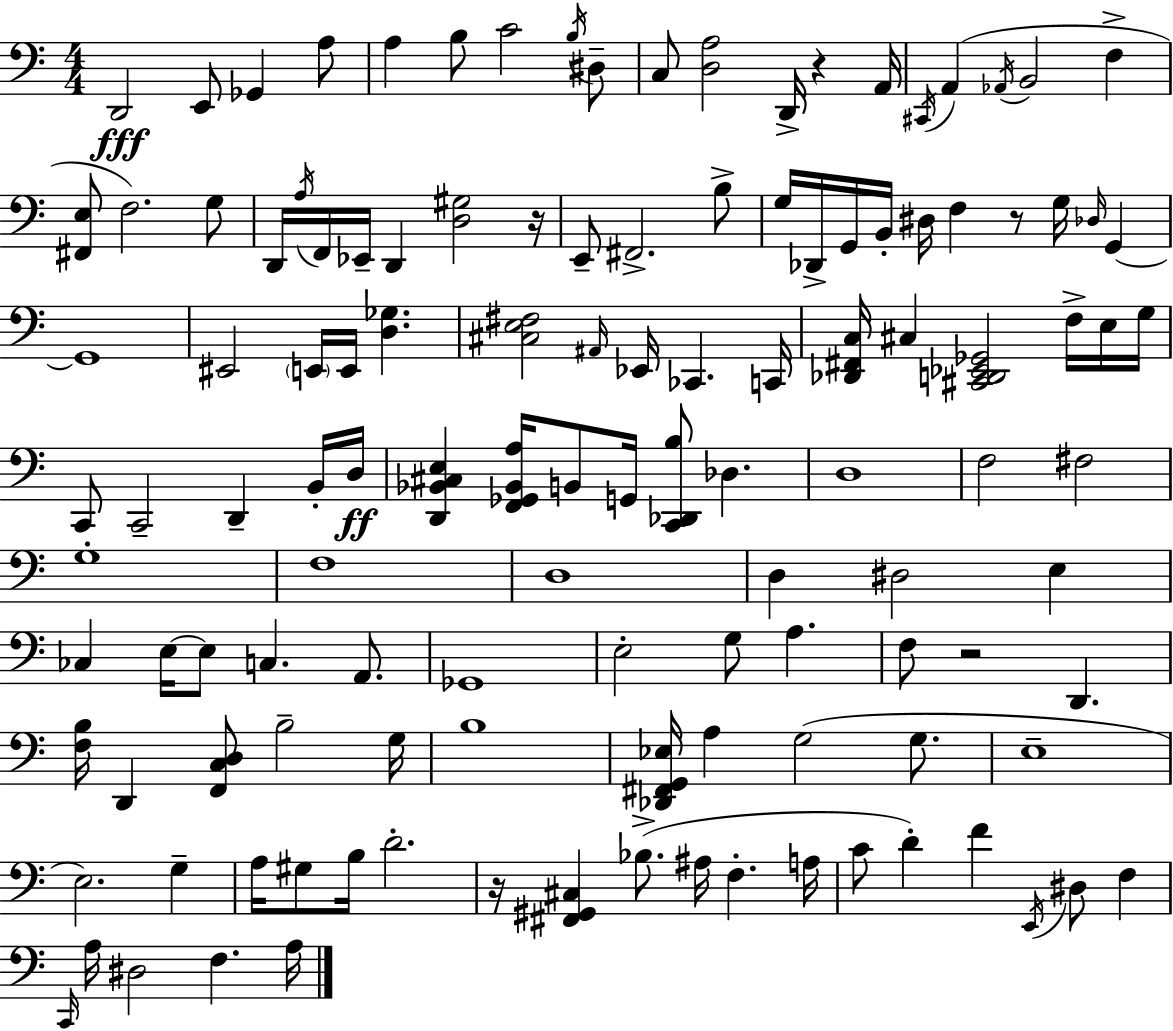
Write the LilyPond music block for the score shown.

{
  \clef bass
  \numericTimeSignature
  \time 4/4
  \key c \major
  d,2\fff e,8 ges,4 a8 | a4 b8 c'2 \acciaccatura { b16 } dis8-- | c8 <d a>2 d,16-> r4 a,16 | \acciaccatura { cis,16 } a,4( \acciaccatura { aes,16 } b,2 f4-> | \break <fis, e>8 f2.) g8 | d,16 \acciaccatura { a16 } f,16 ees,16-- d,4 <d gis>2 r16 | e,8-- fis,2.-> b8-> | g16 des,16-> g,16 b,16-. dis16 f4 r8 g16 \grace { des16 } g,4~ | \break g,1 | eis,2 \parenthesize e,16 e,16 <d ges>4. | <cis e fis>2 \grace { ais,16 } ees,16 ces,4. c,16 | <des, fis, c>16 cis4 <cis, d, ees, ges,>2 f16-> e16 g16 | \break c,8 c,2-- d,4-- b,16-. d16\ff | <d, bes, cis e>4 <f, ges, bes, a>16 b,8 g,16 <c, des, b>8 des4. | d1 | f2 fis2 | \break g1-. | f1 | d1 | d4 dis2 e4 | \break ces4 e16~ e8 c4. a,8. | ges,1 | e2-. g8 a4. | f8 r2 d,4. | \break <f b>16 d,4 <f, c d>8 b2-- g16 | b1 | <des, fis, g, ees>16 a4 g2( g8. | e1-- | \break e2.) g4-- | a16 gis8 b16 d'2.-. | r16 <fis, gis, cis>4 bes8.->( ais16 f4.-. a16 | c'8 d'4-.) f'4 \acciaccatura { e,16 } dis8 f4 | \break \grace { c,16 } a16 dis2 f4. a16 | \bar "|."
}